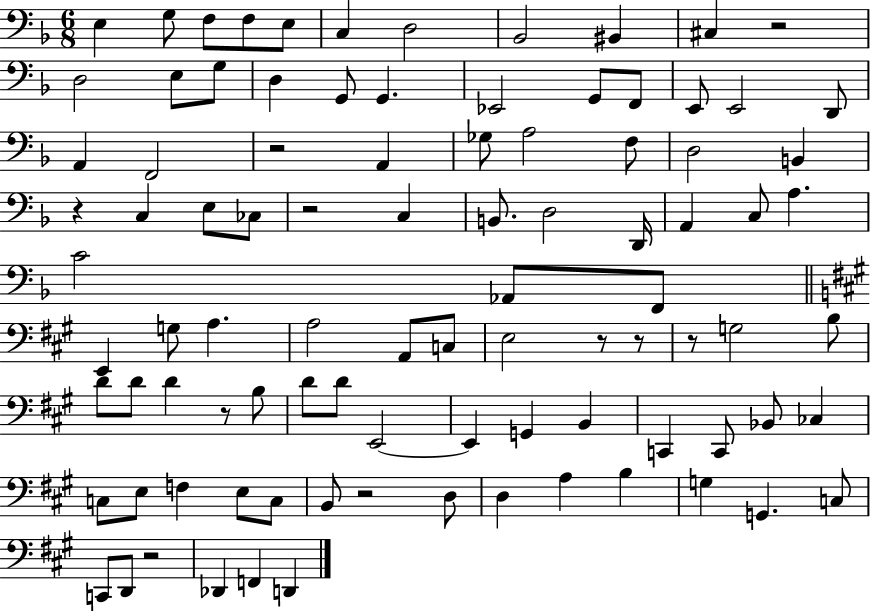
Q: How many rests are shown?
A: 10